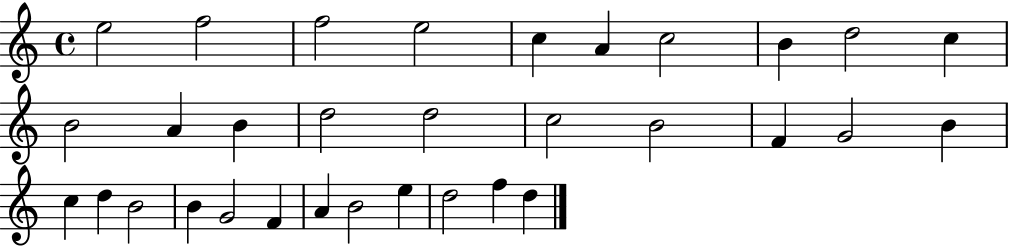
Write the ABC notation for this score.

X:1
T:
M:C
L:1/8
K:C
e4 f4 | f4 e4 | c2 A2 c4 | B2 d4 c2 |
B4 A2 B2 | d4 d4 | c4 B4 | F2 G4 B2 |
c2 d2 B4 | B2 G4 F2 | A2 B4 e2 | d4 f2 d2 |]